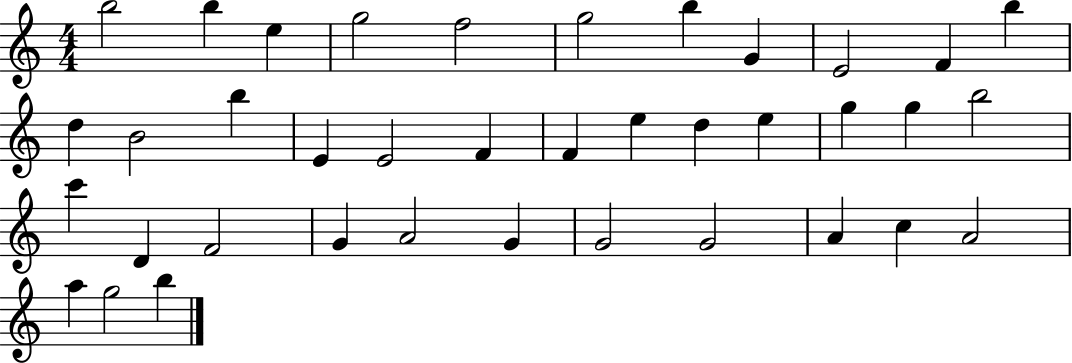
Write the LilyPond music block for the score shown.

{
  \clef treble
  \numericTimeSignature
  \time 4/4
  \key c \major
  b''2 b''4 e''4 | g''2 f''2 | g''2 b''4 g'4 | e'2 f'4 b''4 | \break d''4 b'2 b''4 | e'4 e'2 f'4 | f'4 e''4 d''4 e''4 | g''4 g''4 b''2 | \break c'''4 d'4 f'2 | g'4 a'2 g'4 | g'2 g'2 | a'4 c''4 a'2 | \break a''4 g''2 b''4 | \bar "|."
}